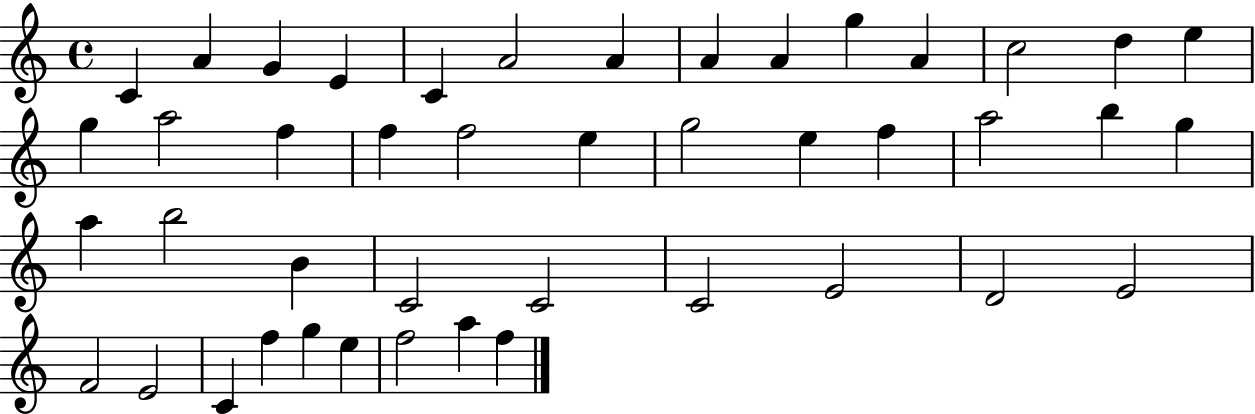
X:1
T:
M:C
L:1/8
K:C
C2 A2 G2 E2 | C2 A4 A2 | A2 A2 g2 A2 | c4 d2 e2 |
g2 a4 f2 | f2 f4 e2 | g4 e2 f2 | a4 b2 g2 |
a2 b4 B2 | C4 C4 | C4 E4 | D4 E4 |
F4 E4 | C2 f2 g2 e2 | f4 a2 f2 |]